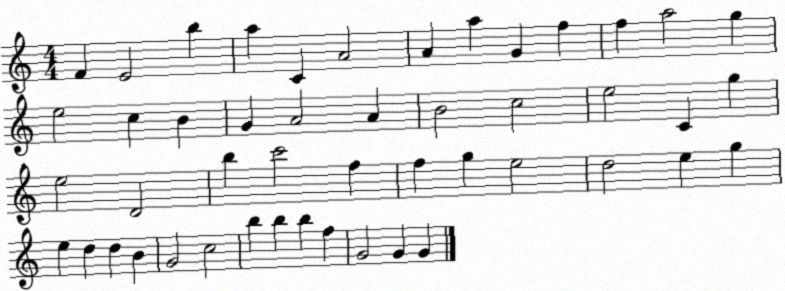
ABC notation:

X:1
T:
M:4/4
L:1/8
K:C
F2 E4 b2 | a2 C2 A4 | A2 a2 G2 f2 | f2 a4 g2 |
e4 c2 B2 | G2 A4 A2 | B4 c4 | e4 C2 g2 |
e4 D4 | b2 c'4 f2 | f2 g2 e4 | d4 e2 g2 |
e2 d2 d2 B2 | G4 c4 | b2 b2 b2 f2 | G4 G2 G2 |]